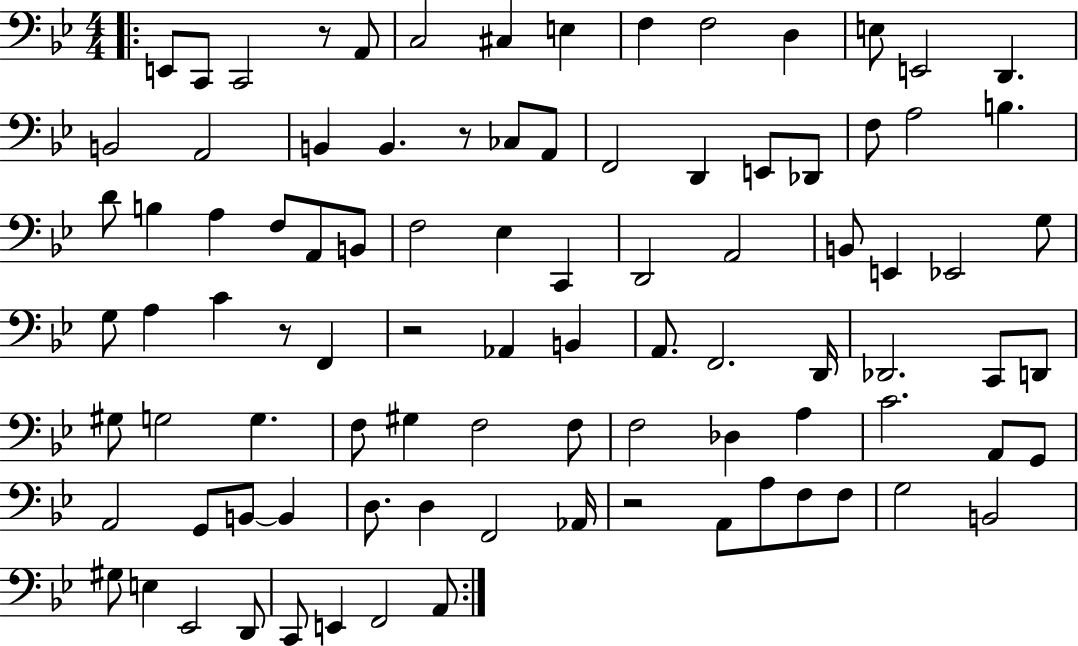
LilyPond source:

{
  \clef bass
  \numericTimeSignature
  \time 4/4
  \key bes \major
  \repeat volta 2 { \bar ".|:" e,8 c,8 c,2 r8 a,8 | c2 cis4 e4 | f4 f2 d4 | e8 e,2 d,4. | \break b,2 a,2 | b,4 b,4. r8 ces8 a,8 | f,2 d,4 e,8 des,8 | f8 a2 b4. | \break d'8 b4 a4 f8 a,8 b,8 | f2 ees4 c,4 | d,2 a,2 | b,8 e,4 ees,2 g8 | \break g8 a4 c'4 r8 f,4 | r2 aes,4 b,4 | a,8. f,2. d,16 | des,2. c,8 d,8 | \break gis8 g2 g4. | f8 gis4 f2 f8 | f2 des4 a4 | c'2. a,8 g,8 | \break a,2 g,8 b,8~ b,4 | d8. d4 f,2 aes,16 | r2 a,8 a8 f8 f8 | g2 b,2 | \break gis8 e4 ees,2 d,8 | c,8 e,4 f,2 a,8 | }
}